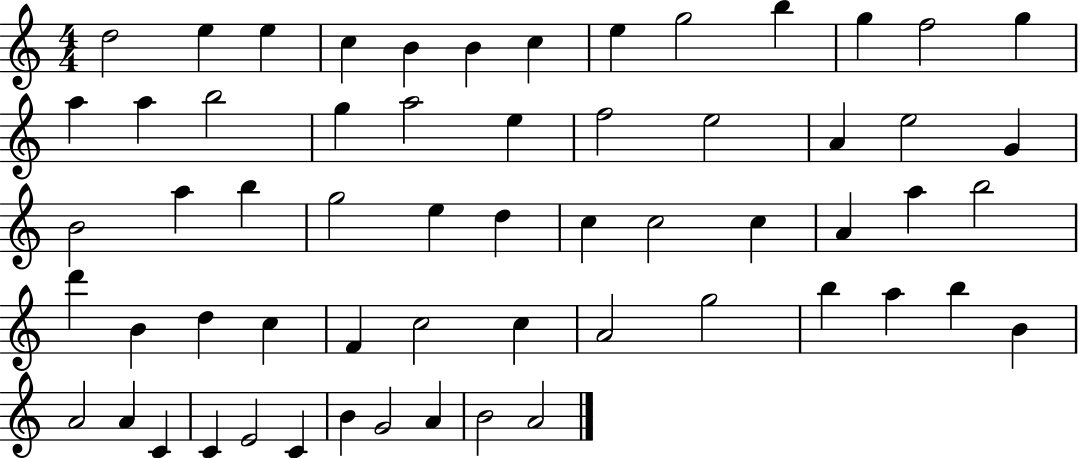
D5/h E5/q E5/q C5/q B4/q B4/q C5/q E5/q G5/h B5/q G5/q F5/h G5/q A5/q A5/q B5/h G5/q A5/h E5/q F5/h E5/h A4/q E5/h G4/q B4/h A5/q B5/q G5/h E5/q D5/q C5/q C5/h C5/q A4/q A5/q B5/h D6/q B4/q D5/q C5/q F4/q C5/h C5/q A4/h G5/h B5/q A5/q B5/q B4/q A4/h A4/q C4/q C4/q E4/h C4/q B4/q G4/h A4/q B4/h A4/h